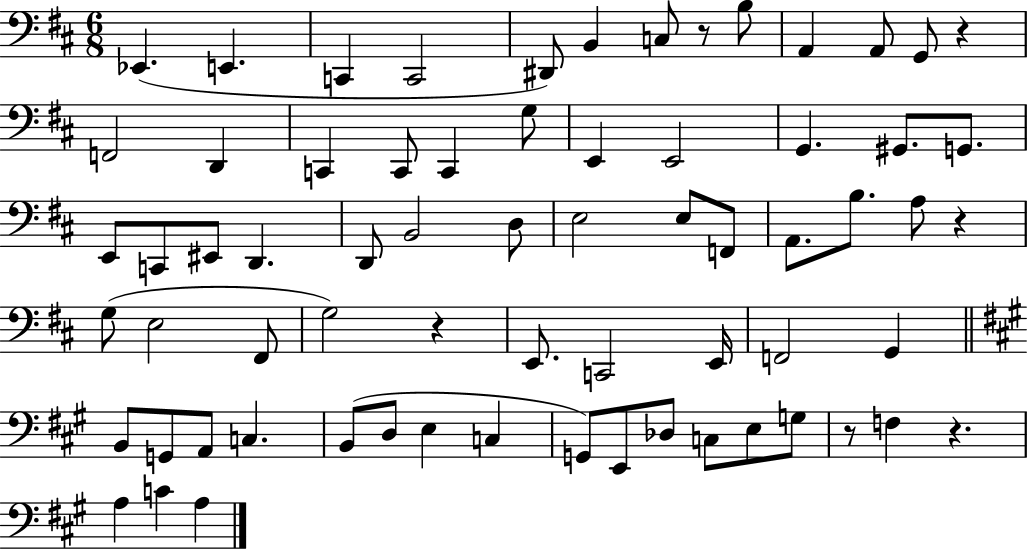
X:1
T:
M:6/8
L:1/8
K:D clef=bass
(_E,,3 =E,,3 | =C,,2 =C,,4 | ^D,,) B,,2 =C, z B, | A,,2 A,, G,, z2 |
=F,,4 D,,2 | =C,,2 =C,, =C,,2 G, | E,,2 E,,4 | G,,3 ^G,,3/2 =G,,3/2 |
E,, =C,, ^E,, D,,3 | D,, B,,4 D, | E,4 E, =F,, | A,,3/2 B,3/2 A, z2 |
(G, E,4 F,, | G,4) z2 | E,,3/2 =C,,4 E,,/2 | =F,,4 G,,2 ||
K:A clef=bass
B,, =G,, A,, =C,3 | (B,, D, E,2 =C,2 | =G,,) E,, _D, =C, E, =G, | z =F,2 z3 |
A,2 =C2 A,2 |]